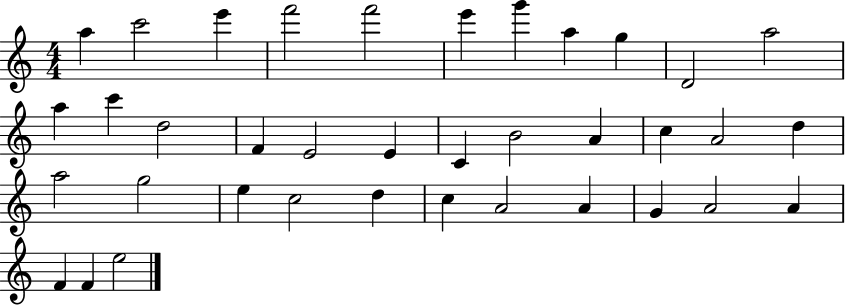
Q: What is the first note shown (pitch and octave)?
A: A5